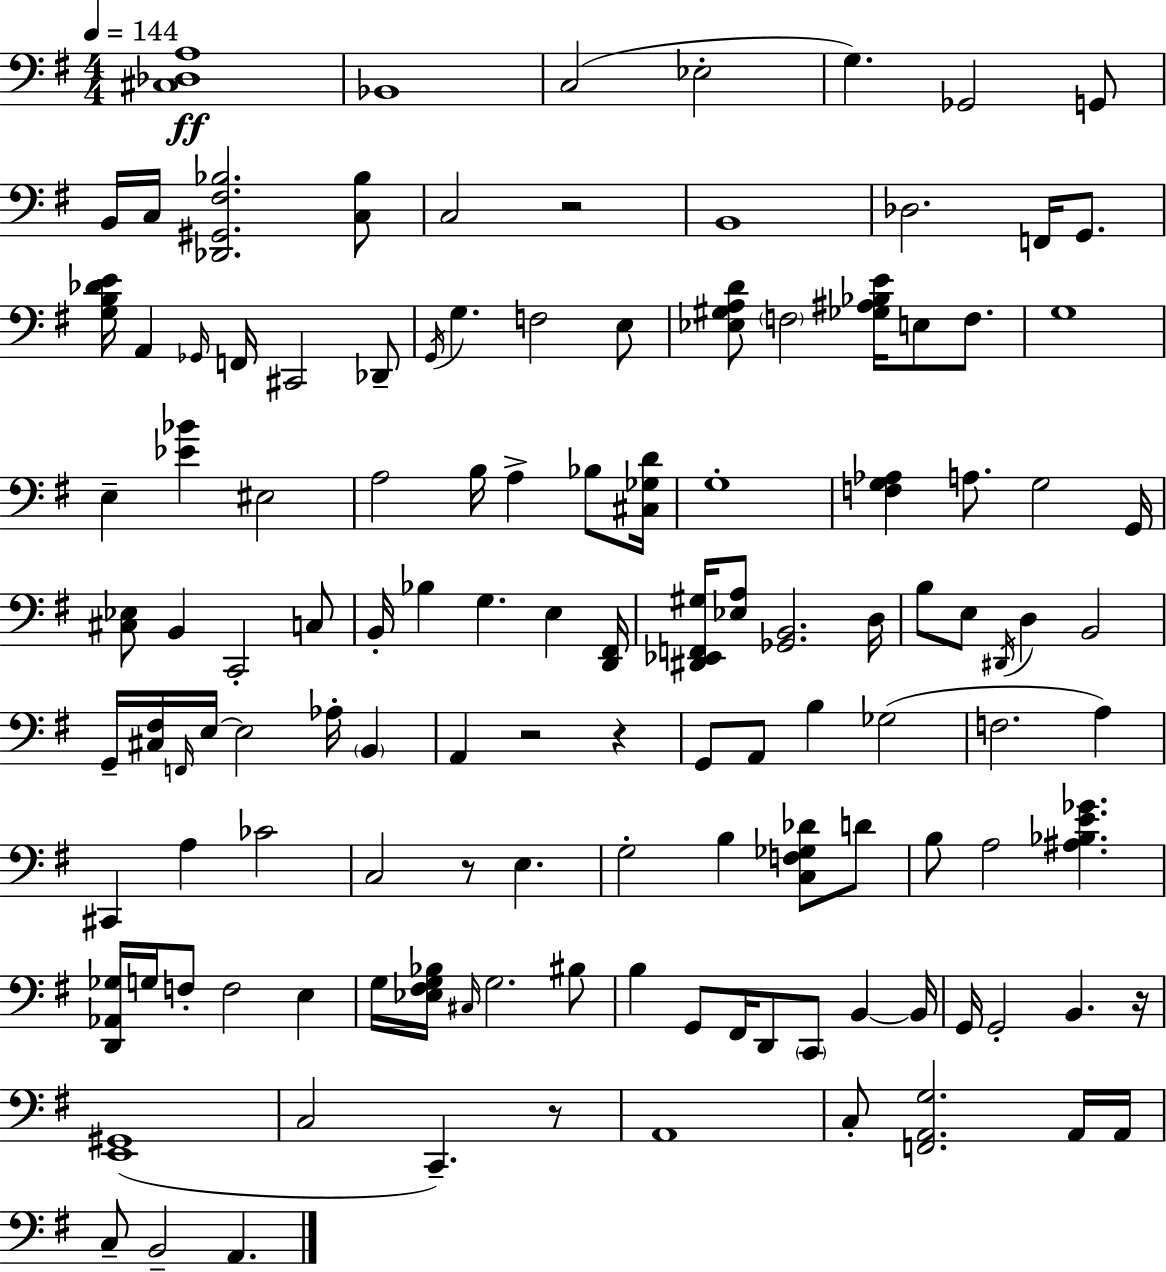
[C#3,Db3,A3]/w Bb2/w C3/h Eb3/h G3/q. Gb2/h G2/e B2/s C3/s [Db2,G#2,F#3,Bb3]/h. [C3,Bb3]/e C3/h R/h B2/w Db3/h. F2/s G2/e. [G3,B3,Db4,E4]/s A2/q {Gb2/s} F2/s C#2/h Db2/e {G2/s} G3/q. F3/h E3/e [Eb3,G#3,A3,D4]/e F3/h [Gb3,A#3,Bb3,E4]/s E3/e F3/e. G3/w E3/q [Eb4,Bb4]/q E#3/h A3/h B3/s A3/q Bb3/e [C#3,Gb3,D4]/s G3/w [F3,G3,Ab3]/q A3/e. G3/h G2/s [C#3,Eb3]/e B2/q C2/h C3/e B2/s Bb3/q G3/q. E3/q [D2,F#2]/s [D#2,Eb2,F2,G#3]/s [Eb3,A3]/e [Gb2,B2]/h. D3/s B3/e E3/e {D#2/s} D3/q B2/h G2/s [C#3,F#3]/s {F2/s} E3/s E3/h Ab3/s B2/q A2/q R/h R/q G2/e A2/e B3/q Gb3/h F3/h. A3/q C#2/q A3/q Cb4/h C3/h R/e E3/q. G3/h B3/q [C3,F3,Gb3,Db4]/e D4/e B3/e A3/h [A#3,Bb3,E4,Gb4]/q. [D2,Ab2,Gb3]/s G3/s F3/e F3/h E3/q G3/s [Eb3,F#3,G3,Bb3]/s {C#3/s} G3/h. B#3/e B3/q G2/e F#2/s D2/e C2/e B2/q B2/s G2/s G2/h B2/q. R/s [E2,G#2]/w C3/h C2/q. R/e A2/w C3/e [F2,A2,G3]/h. A2/s A2/s C3/e B2/h A2/q.